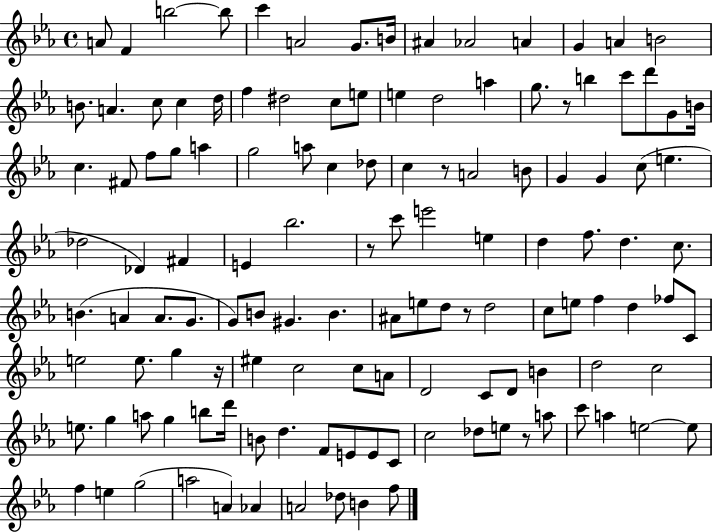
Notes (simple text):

A4/e F4/q B5/h B5/e C6/q A4/h G4/e. B4/s A#4/q Ab4/h A4/q G4/q A4/q B4/h B4/e. A4/q. C5/e C5/q D5/s F5/q D#5/h C5/e E5/e E5/q D5/h A5/q G5/e. R/e B5/q C6/e D6/e G4/e B4/s C5/q. F#4/e F5/e G5/e A5/q G5/h A5/e C5/q Db5/e C5/q R/e A4/h B4/e G4/q G4/q C5/e E5/q. Db5/h Db4/q F#4/q E4/q Bb5/h. R/e C6/e E6/h E5/q D5/q F5/e. D5/q. C5/e. B4/q. A4/q A4/e. G4/e. G4/e B4/e G#4/q. B4/q. A#4/e E5/e D5/e R/e D5/h C5/e E5/e F5/q D5/q Fb5/e C4/e E5/h E5/e. G5/q R/s E#5/q C5/h C5/e A4/e D4/h C4/e D4/e B4/q D5/h C5/h E5/e. G5/q A5/e G5/q B5/e D6/s B4/e D5/q. F4/e E4/e E4/e C4/e C5/h Db5/e E5/e R/e A5/e C6/e A5/q E5/h E5/e F5/q E5/q G5/h A5/h A4/q Ab4/q A4/h Db5/e B4/q F5/e